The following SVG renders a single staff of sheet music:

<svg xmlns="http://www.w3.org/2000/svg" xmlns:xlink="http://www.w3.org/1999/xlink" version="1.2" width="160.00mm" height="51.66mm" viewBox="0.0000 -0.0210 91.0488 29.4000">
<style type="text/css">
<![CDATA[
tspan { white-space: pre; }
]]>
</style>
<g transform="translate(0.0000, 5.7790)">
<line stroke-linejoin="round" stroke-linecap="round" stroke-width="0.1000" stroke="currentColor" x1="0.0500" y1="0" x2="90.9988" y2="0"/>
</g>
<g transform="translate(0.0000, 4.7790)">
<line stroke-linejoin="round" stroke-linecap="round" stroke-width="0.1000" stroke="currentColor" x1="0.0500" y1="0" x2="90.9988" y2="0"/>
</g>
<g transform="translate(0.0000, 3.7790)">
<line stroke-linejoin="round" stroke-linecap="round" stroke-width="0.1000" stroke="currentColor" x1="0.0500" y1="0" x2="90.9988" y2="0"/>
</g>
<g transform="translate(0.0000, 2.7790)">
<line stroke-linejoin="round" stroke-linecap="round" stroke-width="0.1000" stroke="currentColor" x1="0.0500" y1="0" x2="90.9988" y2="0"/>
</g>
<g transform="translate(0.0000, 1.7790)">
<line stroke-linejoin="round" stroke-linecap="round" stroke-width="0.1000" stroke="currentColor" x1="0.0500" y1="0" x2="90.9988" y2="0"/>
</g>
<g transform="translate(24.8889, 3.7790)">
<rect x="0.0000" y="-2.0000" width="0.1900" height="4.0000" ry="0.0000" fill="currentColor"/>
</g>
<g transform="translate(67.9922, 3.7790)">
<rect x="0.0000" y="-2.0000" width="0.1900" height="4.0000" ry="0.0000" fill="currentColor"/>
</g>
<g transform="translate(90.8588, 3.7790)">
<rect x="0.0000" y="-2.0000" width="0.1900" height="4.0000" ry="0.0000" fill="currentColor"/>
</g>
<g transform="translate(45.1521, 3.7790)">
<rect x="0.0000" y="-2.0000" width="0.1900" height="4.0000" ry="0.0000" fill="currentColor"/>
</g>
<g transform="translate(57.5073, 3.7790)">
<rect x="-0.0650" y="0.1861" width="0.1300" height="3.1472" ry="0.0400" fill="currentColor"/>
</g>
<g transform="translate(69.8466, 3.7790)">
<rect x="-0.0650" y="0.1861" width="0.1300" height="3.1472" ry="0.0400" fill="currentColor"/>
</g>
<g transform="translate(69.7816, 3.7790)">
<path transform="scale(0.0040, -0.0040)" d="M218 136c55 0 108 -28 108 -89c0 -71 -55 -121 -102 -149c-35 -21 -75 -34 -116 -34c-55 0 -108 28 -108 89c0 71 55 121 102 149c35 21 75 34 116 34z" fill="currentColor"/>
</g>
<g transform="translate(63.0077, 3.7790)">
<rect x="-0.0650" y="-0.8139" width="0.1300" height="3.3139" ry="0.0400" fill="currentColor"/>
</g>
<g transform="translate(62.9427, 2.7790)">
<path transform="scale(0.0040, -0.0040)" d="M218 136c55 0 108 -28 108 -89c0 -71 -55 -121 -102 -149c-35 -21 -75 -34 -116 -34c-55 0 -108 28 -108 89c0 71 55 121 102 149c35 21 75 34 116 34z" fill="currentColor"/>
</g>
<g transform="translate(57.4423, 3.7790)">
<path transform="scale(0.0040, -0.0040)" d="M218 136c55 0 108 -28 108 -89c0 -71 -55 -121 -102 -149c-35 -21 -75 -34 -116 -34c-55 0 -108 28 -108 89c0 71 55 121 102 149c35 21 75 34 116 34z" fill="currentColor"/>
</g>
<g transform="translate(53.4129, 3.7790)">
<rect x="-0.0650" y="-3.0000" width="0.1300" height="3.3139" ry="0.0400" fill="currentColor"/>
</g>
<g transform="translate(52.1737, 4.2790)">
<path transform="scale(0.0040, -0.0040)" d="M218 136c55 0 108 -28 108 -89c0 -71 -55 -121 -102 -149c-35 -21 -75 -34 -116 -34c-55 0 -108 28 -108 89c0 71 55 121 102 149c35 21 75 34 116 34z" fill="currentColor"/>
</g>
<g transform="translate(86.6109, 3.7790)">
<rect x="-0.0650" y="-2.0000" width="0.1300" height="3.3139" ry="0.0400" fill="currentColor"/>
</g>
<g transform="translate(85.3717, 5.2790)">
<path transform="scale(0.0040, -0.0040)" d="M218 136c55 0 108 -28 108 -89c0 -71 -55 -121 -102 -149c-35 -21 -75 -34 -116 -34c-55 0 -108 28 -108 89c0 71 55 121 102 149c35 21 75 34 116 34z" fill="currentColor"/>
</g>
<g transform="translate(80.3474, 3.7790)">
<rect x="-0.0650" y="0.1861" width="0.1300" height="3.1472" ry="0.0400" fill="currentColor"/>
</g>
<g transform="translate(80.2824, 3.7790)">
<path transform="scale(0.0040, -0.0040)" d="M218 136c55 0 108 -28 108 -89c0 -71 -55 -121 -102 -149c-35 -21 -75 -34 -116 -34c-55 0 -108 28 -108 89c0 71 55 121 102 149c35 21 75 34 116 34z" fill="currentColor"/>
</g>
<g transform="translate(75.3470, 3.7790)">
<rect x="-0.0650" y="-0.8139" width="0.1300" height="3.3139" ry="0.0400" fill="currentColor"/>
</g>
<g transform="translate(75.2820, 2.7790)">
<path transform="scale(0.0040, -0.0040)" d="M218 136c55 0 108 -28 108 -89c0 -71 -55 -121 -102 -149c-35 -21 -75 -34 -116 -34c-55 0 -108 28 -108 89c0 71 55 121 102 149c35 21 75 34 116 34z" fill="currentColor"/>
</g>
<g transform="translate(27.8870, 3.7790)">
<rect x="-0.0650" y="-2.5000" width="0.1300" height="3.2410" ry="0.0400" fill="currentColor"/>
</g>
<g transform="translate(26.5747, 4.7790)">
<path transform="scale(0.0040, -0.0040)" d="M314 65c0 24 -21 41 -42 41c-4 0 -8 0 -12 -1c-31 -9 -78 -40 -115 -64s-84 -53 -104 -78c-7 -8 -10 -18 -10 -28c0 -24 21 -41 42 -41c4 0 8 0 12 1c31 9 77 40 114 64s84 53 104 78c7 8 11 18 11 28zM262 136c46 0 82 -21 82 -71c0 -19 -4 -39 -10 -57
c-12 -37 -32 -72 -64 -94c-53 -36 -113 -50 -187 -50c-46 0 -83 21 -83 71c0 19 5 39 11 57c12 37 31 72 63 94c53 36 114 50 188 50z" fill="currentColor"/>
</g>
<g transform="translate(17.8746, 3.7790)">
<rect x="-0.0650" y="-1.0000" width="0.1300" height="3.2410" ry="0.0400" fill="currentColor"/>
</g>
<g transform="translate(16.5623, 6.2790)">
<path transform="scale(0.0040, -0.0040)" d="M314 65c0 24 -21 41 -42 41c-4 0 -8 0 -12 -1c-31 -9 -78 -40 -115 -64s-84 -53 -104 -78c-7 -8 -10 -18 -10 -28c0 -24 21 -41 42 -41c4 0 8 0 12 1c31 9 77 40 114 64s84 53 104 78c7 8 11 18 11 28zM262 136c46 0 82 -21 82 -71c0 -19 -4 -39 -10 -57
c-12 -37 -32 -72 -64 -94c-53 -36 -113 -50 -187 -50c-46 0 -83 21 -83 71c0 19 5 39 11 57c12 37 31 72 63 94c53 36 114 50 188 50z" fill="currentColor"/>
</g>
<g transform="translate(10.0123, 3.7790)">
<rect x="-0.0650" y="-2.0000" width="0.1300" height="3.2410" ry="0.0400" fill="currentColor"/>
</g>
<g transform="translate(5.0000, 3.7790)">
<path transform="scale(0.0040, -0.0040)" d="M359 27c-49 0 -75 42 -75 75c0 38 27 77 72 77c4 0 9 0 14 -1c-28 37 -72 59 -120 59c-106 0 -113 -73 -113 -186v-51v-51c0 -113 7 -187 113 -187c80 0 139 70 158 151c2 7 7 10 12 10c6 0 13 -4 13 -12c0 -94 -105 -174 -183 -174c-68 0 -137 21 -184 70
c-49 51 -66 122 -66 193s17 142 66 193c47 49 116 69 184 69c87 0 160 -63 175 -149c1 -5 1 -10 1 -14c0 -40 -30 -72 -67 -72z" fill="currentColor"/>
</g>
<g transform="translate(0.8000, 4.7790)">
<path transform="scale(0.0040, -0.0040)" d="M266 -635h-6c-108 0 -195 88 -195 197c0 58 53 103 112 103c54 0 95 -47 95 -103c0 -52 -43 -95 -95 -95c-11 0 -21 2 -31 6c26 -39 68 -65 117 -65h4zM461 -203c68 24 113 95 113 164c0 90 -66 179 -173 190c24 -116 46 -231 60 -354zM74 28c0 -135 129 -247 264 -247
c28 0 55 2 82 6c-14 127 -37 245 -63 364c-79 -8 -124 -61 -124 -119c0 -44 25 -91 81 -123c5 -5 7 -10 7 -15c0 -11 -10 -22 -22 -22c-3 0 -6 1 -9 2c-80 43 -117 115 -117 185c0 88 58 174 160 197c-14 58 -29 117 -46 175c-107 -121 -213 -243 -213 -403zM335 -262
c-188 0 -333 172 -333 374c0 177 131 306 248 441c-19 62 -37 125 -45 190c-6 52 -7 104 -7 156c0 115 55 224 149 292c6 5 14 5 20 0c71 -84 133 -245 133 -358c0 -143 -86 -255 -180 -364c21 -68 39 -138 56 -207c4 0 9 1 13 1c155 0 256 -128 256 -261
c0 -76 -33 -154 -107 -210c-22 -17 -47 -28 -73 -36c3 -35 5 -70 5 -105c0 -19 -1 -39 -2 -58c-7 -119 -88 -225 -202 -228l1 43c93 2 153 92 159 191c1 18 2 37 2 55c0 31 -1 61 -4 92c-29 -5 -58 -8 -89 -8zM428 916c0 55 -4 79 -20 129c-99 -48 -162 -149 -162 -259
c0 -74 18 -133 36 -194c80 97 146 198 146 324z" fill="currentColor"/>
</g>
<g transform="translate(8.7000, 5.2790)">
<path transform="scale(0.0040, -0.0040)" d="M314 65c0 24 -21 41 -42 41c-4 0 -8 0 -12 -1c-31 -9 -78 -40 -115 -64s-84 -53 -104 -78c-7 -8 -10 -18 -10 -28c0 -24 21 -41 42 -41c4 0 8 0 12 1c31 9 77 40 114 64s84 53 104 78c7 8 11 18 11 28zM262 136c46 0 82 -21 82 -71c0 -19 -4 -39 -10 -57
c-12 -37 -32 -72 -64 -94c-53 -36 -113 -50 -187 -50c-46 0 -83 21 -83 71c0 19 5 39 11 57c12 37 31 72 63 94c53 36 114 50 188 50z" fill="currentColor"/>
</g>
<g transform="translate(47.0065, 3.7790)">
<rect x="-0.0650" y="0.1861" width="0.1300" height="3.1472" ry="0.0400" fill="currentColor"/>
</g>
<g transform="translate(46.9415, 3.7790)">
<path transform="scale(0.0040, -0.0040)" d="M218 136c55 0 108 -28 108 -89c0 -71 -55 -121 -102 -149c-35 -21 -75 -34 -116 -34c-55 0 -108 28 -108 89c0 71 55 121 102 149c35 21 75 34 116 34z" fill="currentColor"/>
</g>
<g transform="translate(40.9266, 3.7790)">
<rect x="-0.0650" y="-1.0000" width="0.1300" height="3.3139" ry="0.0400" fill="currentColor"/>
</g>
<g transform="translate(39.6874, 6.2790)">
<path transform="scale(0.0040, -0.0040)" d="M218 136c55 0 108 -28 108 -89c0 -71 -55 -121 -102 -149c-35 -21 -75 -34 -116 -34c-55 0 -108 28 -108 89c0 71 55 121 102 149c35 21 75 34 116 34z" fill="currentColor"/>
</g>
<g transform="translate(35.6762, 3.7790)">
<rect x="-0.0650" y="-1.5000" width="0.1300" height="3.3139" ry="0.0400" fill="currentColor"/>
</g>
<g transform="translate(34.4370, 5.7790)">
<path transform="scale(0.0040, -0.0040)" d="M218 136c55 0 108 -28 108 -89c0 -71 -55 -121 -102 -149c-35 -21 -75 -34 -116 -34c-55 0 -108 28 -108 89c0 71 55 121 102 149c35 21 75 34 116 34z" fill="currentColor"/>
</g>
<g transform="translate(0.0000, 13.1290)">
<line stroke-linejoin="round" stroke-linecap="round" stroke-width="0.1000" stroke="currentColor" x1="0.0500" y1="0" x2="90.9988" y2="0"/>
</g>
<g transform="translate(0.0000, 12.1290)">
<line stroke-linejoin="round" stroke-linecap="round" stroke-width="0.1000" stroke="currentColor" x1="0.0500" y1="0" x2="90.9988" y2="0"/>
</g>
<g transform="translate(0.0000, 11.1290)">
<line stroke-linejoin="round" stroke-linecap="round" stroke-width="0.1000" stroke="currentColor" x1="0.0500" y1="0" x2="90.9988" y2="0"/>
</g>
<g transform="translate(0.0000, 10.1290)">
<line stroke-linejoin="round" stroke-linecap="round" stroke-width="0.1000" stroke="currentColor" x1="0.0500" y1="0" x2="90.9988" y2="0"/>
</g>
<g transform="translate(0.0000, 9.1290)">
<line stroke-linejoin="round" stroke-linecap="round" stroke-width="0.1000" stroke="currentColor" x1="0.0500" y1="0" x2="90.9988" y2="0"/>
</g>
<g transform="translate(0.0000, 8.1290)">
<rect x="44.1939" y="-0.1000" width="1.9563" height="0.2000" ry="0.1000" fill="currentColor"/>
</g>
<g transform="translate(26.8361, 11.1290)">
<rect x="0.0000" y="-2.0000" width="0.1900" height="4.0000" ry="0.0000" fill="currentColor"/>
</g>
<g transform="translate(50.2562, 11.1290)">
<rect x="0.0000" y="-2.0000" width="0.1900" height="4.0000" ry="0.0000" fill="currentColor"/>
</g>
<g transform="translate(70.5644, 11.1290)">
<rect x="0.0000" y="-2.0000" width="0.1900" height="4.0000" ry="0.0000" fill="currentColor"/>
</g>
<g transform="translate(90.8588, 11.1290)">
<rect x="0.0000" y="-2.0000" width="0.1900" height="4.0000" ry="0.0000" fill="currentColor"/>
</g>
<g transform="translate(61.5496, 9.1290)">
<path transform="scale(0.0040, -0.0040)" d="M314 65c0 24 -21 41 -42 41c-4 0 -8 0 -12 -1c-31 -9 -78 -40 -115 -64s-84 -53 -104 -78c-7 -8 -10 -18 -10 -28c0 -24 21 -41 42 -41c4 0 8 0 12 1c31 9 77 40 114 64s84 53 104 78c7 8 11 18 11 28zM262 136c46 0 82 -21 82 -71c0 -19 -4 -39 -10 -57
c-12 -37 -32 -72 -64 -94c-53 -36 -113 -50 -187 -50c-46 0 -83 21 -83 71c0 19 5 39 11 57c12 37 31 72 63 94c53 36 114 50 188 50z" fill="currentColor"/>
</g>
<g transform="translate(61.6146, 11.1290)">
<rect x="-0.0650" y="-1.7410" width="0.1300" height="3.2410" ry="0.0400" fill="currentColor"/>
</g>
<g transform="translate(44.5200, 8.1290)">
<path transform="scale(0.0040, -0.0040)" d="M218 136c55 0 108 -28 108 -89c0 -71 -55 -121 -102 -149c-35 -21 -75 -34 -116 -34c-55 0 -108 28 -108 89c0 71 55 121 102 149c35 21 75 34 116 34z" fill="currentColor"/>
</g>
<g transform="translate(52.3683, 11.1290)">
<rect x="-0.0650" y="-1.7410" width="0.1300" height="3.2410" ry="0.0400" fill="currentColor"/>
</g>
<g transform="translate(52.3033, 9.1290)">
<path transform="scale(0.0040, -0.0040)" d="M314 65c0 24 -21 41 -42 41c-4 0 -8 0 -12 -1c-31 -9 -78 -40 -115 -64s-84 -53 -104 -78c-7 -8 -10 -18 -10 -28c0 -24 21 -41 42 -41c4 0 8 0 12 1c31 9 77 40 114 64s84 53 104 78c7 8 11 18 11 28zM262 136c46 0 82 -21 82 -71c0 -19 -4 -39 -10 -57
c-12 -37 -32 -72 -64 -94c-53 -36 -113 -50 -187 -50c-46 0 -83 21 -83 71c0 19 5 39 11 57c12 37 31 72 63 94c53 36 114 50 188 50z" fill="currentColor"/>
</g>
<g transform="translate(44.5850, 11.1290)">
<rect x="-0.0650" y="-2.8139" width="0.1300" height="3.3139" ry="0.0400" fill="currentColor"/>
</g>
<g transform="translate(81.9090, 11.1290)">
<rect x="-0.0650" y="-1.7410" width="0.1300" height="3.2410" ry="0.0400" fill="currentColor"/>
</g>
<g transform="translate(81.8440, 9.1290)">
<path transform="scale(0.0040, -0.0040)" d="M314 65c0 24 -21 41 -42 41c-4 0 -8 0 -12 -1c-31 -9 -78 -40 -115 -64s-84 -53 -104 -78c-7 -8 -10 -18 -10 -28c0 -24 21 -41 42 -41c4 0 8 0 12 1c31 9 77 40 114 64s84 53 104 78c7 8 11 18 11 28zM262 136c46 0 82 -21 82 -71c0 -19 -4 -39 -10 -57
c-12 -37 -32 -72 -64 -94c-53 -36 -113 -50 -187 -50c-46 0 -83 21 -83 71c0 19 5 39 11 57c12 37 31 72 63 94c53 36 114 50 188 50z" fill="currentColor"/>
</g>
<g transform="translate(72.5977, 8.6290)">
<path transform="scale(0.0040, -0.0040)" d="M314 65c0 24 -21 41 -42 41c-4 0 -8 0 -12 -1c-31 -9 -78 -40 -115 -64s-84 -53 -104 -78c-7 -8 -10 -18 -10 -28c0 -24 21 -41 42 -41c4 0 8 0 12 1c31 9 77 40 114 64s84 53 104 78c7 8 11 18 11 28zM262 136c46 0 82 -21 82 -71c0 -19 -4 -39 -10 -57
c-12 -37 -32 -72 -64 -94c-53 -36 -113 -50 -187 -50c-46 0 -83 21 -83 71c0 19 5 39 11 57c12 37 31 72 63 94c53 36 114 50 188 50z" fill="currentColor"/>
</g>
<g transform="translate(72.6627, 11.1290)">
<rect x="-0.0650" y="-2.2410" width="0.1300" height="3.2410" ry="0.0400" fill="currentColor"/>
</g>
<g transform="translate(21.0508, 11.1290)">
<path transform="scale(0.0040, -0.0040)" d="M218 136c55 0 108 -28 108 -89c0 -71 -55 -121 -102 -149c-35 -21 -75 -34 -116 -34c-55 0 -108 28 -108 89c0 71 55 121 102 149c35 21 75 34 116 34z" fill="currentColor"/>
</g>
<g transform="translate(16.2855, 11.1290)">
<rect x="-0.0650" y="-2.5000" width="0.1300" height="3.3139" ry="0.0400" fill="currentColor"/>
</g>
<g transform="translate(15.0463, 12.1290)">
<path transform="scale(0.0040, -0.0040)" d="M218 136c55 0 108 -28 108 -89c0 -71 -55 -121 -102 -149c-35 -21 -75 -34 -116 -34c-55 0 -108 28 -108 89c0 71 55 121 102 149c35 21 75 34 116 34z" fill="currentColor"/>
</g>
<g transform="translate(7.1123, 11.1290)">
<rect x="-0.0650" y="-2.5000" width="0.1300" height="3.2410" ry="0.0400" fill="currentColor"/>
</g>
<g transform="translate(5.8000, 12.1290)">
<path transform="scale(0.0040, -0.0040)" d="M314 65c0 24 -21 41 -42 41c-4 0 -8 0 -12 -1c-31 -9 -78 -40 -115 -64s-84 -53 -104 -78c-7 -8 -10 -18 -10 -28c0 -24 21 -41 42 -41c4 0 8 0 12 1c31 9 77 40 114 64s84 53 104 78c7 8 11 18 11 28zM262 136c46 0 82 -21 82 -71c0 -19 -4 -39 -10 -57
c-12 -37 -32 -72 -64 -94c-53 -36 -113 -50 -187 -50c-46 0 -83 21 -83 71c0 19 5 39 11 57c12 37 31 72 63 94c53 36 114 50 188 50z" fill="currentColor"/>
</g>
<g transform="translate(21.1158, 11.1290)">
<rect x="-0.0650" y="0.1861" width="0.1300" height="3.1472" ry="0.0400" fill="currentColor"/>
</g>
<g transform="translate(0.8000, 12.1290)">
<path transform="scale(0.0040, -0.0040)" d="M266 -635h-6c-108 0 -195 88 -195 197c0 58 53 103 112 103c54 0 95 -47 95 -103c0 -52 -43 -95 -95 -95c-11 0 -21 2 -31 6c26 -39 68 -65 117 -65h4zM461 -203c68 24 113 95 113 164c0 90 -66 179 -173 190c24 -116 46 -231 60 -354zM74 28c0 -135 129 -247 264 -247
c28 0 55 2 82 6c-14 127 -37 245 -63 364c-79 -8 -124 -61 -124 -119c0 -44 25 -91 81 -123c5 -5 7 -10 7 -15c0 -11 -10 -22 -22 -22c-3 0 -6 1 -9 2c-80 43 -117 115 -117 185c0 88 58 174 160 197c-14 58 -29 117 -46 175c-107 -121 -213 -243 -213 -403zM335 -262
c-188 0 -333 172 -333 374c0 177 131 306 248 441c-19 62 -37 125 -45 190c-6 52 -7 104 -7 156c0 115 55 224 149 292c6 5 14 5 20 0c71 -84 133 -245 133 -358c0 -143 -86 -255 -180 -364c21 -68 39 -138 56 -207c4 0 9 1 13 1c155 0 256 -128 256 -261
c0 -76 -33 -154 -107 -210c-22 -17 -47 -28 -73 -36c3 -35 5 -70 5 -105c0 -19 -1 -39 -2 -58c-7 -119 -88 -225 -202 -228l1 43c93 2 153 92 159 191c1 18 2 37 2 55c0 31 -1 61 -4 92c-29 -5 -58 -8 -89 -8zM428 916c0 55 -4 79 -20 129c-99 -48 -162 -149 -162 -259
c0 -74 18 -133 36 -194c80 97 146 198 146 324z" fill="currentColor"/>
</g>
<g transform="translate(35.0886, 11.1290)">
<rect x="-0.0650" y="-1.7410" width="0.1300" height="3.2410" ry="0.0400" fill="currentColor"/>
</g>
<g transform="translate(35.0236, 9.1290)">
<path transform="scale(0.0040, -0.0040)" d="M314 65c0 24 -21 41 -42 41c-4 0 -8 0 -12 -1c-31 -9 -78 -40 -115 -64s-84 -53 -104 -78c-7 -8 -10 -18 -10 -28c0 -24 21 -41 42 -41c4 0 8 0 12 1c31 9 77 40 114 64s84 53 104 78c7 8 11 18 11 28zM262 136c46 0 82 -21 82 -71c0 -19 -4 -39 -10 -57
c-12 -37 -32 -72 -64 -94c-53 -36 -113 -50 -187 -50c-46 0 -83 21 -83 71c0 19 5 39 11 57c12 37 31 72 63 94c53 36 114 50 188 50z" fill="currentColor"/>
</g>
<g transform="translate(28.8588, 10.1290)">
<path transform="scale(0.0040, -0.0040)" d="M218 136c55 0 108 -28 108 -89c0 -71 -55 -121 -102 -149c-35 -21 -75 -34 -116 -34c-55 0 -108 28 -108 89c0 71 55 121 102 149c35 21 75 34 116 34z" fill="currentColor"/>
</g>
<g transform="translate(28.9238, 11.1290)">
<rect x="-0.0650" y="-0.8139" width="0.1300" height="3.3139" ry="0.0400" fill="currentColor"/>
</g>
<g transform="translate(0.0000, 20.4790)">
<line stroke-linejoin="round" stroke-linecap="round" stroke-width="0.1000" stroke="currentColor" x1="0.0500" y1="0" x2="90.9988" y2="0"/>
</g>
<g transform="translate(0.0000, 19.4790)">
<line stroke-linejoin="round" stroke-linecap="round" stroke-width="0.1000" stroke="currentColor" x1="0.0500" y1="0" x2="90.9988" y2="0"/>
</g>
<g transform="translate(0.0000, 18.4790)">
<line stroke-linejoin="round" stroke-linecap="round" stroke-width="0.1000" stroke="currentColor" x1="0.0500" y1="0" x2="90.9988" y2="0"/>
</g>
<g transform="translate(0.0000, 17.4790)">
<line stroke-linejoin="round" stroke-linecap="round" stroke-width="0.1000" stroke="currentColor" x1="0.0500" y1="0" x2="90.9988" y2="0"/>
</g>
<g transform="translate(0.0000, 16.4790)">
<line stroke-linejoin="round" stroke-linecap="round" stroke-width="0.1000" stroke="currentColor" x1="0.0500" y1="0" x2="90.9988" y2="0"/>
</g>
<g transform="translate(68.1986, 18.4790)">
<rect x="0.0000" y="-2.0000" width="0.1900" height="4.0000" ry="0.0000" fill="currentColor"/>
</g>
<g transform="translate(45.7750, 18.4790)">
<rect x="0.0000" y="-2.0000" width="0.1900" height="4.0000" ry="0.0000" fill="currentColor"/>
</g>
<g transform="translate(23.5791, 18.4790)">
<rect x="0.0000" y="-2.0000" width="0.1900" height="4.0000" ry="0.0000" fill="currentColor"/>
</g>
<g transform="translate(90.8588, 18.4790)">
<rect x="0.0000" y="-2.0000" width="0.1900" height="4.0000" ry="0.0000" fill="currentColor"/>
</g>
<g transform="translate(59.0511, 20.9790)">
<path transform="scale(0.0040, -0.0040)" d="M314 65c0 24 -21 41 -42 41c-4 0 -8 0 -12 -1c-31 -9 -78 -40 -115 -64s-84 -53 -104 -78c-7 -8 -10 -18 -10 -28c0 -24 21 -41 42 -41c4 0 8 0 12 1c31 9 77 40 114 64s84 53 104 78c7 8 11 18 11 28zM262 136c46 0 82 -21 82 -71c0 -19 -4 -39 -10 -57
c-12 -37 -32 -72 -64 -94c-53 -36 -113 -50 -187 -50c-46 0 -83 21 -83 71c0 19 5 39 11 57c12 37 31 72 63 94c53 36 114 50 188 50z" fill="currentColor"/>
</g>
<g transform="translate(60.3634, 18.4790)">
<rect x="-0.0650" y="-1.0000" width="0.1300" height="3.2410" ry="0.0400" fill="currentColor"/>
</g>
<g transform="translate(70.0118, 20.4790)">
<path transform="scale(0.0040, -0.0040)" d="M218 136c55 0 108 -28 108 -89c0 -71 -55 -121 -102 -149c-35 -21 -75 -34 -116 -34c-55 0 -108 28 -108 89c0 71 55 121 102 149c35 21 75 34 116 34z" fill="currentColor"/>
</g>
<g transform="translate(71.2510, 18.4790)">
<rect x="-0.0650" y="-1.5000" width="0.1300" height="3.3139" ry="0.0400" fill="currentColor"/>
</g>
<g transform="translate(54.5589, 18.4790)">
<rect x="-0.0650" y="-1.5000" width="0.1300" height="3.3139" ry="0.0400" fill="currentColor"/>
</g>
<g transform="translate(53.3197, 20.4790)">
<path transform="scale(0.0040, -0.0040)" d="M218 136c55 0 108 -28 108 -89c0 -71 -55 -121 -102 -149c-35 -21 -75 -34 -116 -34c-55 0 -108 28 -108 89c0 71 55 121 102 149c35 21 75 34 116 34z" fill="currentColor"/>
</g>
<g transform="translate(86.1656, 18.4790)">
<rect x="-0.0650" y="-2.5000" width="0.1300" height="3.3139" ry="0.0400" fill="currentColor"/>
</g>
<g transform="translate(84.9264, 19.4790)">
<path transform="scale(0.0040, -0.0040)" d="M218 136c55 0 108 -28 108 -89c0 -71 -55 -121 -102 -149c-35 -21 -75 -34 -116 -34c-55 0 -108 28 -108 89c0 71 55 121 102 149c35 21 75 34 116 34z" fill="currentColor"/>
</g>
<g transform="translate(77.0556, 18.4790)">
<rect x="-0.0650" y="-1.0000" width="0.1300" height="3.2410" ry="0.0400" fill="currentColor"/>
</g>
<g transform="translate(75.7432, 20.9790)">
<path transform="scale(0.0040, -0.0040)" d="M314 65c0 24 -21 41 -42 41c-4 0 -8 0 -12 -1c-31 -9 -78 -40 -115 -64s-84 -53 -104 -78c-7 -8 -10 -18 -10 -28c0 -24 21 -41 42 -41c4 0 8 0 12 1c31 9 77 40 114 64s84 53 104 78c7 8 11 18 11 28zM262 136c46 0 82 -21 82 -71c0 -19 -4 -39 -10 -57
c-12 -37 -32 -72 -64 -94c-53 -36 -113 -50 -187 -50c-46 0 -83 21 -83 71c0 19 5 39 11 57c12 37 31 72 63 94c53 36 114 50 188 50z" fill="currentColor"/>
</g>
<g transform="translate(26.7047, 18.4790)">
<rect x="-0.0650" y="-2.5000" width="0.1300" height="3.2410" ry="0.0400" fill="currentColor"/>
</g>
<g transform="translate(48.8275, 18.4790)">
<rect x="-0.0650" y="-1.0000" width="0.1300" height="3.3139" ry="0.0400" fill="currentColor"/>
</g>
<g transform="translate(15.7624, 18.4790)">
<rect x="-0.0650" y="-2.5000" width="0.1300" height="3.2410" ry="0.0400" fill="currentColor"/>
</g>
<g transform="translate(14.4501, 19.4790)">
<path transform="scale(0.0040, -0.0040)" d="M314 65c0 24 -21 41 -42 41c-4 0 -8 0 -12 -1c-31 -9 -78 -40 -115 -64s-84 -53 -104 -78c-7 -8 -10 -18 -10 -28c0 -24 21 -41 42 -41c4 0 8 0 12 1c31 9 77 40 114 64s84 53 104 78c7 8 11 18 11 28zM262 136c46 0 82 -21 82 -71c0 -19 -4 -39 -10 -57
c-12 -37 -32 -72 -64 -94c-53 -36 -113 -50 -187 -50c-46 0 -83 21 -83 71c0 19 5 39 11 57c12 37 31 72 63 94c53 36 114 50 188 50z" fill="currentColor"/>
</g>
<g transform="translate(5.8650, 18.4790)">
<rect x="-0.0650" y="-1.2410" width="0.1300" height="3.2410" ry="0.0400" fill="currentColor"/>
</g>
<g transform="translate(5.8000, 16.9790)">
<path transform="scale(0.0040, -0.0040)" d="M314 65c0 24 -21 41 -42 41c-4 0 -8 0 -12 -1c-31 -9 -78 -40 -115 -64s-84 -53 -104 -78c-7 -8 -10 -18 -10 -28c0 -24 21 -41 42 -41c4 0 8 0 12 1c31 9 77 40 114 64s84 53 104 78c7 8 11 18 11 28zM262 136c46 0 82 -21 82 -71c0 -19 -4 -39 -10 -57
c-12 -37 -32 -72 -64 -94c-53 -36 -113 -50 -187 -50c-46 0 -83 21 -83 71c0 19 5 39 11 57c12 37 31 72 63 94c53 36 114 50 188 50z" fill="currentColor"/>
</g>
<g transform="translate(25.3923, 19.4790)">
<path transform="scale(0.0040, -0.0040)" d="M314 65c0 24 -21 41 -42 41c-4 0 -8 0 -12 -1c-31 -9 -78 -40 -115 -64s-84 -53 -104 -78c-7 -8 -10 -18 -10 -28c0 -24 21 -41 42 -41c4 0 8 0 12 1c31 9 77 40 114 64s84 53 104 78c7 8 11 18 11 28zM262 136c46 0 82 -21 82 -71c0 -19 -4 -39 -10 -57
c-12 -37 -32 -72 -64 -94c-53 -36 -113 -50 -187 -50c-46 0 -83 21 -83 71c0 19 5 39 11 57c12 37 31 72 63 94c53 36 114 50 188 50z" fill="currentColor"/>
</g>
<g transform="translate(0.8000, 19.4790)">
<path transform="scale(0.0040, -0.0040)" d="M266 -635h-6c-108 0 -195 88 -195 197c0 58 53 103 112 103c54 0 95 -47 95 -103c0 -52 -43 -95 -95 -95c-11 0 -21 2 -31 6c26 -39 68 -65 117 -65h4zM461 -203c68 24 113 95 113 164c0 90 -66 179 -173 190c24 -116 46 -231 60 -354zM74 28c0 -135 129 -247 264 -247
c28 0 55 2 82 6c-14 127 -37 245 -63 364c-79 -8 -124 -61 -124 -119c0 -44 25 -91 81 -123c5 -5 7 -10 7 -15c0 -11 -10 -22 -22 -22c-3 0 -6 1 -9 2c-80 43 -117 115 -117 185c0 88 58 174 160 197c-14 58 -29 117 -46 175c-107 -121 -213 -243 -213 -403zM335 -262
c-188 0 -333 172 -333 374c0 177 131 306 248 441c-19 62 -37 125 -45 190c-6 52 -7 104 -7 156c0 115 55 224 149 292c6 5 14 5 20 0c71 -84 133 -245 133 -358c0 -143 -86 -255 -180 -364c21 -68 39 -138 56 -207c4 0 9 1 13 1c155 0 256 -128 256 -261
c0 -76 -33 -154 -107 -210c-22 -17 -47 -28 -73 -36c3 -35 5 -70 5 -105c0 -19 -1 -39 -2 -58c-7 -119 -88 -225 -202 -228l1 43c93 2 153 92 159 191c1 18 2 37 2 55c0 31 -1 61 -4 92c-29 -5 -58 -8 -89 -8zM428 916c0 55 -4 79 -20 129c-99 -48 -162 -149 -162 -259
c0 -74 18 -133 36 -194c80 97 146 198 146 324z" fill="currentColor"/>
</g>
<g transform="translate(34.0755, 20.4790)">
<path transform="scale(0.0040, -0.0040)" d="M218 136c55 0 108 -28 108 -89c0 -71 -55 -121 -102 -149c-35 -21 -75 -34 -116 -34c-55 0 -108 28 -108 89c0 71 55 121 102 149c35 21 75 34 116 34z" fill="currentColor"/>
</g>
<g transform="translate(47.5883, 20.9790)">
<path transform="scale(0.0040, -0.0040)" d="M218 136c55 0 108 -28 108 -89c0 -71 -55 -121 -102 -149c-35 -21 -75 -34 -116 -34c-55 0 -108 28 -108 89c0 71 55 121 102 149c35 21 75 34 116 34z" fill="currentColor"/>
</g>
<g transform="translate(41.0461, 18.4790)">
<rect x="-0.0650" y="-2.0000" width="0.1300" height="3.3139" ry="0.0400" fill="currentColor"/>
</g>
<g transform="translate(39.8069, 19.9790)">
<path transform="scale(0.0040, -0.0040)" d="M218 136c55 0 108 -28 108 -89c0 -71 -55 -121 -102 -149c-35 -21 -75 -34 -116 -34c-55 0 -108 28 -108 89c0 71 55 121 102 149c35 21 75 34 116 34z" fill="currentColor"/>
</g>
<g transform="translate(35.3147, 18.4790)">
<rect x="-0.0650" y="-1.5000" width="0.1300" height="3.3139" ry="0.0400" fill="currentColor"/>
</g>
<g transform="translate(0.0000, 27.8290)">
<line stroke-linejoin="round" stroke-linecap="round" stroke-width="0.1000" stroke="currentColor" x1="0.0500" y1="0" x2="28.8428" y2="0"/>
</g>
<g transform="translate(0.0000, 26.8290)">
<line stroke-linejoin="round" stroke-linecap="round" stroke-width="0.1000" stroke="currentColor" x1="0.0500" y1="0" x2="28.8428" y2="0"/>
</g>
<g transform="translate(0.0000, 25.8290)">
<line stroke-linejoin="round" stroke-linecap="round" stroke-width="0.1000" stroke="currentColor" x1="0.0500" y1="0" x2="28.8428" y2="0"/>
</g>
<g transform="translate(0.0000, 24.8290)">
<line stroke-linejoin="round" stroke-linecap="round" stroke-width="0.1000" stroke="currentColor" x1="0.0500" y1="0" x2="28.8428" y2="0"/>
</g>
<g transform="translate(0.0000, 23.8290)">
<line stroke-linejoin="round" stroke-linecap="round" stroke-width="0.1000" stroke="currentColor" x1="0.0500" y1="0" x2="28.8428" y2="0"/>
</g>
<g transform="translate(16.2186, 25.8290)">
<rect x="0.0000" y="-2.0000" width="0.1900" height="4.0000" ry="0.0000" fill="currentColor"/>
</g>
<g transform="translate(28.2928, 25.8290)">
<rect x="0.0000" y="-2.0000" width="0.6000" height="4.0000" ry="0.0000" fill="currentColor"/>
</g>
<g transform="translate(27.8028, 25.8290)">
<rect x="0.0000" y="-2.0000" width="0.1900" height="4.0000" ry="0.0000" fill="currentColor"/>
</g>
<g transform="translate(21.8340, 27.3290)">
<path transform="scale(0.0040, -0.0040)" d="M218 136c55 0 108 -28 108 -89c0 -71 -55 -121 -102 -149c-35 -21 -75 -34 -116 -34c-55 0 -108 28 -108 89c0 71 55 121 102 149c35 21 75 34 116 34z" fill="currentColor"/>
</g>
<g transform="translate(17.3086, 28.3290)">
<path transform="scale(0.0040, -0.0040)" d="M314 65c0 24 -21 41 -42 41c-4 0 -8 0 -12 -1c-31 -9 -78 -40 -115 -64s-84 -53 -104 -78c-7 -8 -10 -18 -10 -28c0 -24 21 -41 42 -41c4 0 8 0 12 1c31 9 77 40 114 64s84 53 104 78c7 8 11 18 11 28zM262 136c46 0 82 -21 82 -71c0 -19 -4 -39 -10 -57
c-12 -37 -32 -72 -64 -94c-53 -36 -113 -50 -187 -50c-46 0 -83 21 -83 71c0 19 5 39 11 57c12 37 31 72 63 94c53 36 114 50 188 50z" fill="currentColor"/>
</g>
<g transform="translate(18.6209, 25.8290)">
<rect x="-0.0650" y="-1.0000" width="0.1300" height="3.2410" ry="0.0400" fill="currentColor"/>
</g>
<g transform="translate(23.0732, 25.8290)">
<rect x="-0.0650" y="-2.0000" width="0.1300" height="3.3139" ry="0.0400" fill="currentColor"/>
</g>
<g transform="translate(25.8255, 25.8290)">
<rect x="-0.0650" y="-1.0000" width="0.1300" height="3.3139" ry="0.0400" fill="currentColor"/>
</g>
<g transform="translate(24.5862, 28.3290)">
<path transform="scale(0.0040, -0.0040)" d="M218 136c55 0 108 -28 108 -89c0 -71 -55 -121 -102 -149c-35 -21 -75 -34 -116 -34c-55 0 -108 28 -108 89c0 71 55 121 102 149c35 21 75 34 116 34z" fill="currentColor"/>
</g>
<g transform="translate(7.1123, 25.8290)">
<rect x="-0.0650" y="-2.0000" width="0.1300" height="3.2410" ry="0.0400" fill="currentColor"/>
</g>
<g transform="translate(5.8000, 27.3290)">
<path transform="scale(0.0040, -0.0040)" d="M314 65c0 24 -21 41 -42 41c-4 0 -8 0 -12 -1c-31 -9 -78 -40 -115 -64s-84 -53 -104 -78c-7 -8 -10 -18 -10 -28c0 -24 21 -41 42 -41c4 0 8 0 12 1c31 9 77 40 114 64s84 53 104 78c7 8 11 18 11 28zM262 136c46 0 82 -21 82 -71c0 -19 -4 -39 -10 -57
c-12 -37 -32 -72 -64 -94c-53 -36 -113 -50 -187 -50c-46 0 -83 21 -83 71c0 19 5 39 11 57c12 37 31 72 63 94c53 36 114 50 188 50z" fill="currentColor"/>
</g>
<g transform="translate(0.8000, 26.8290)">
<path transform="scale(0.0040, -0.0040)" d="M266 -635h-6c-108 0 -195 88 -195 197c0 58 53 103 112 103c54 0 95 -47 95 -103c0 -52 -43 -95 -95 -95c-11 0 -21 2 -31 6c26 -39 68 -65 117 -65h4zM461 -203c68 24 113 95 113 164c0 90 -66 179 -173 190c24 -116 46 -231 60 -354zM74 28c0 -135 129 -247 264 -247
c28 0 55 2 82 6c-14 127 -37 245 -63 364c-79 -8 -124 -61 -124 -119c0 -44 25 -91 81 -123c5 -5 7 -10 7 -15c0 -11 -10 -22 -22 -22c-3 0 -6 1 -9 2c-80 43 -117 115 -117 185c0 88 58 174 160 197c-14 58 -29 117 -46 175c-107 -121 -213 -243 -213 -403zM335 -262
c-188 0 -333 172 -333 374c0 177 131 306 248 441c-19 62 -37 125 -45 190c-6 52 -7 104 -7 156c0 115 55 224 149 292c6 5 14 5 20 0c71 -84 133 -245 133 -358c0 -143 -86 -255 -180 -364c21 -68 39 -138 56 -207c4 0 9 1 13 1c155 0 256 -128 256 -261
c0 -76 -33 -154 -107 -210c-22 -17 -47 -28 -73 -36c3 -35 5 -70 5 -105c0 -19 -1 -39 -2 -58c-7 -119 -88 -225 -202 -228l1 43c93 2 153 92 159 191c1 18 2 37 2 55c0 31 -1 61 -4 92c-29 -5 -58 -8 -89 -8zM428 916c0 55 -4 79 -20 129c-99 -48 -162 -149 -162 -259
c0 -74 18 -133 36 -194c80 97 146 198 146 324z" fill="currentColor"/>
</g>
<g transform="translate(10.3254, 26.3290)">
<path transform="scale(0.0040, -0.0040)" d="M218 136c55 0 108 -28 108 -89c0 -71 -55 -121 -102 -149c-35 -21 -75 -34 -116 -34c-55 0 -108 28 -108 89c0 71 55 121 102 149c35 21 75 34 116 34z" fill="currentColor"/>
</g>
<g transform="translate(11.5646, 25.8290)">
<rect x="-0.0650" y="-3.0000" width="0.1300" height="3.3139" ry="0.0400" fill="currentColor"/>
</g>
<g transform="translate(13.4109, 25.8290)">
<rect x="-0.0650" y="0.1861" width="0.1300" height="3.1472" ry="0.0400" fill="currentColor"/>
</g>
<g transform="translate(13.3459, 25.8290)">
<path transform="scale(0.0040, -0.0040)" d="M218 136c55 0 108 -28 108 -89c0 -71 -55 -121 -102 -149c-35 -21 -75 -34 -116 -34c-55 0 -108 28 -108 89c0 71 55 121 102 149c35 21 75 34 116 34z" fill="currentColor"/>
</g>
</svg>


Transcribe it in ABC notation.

X:1
T:
M:C
L:1/8
K:C
F4 D4 | G4 E2 D2 | B2 A2 B2 d2 | B2 d2 B2 F2 |
G4 G2 B2 | d2 f4 a2 | f4 f4 | g4 f4 |
e4 G4 | G4 E2 F2 | D2 E2 D4 | E2 D4 G2 |
F4 A2 B2 | D4 F2 D2 |]